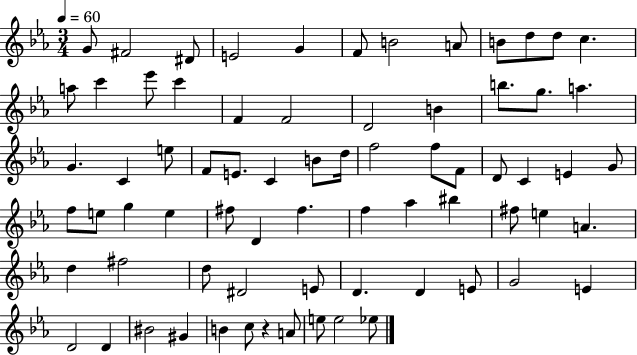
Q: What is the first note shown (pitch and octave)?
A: G4